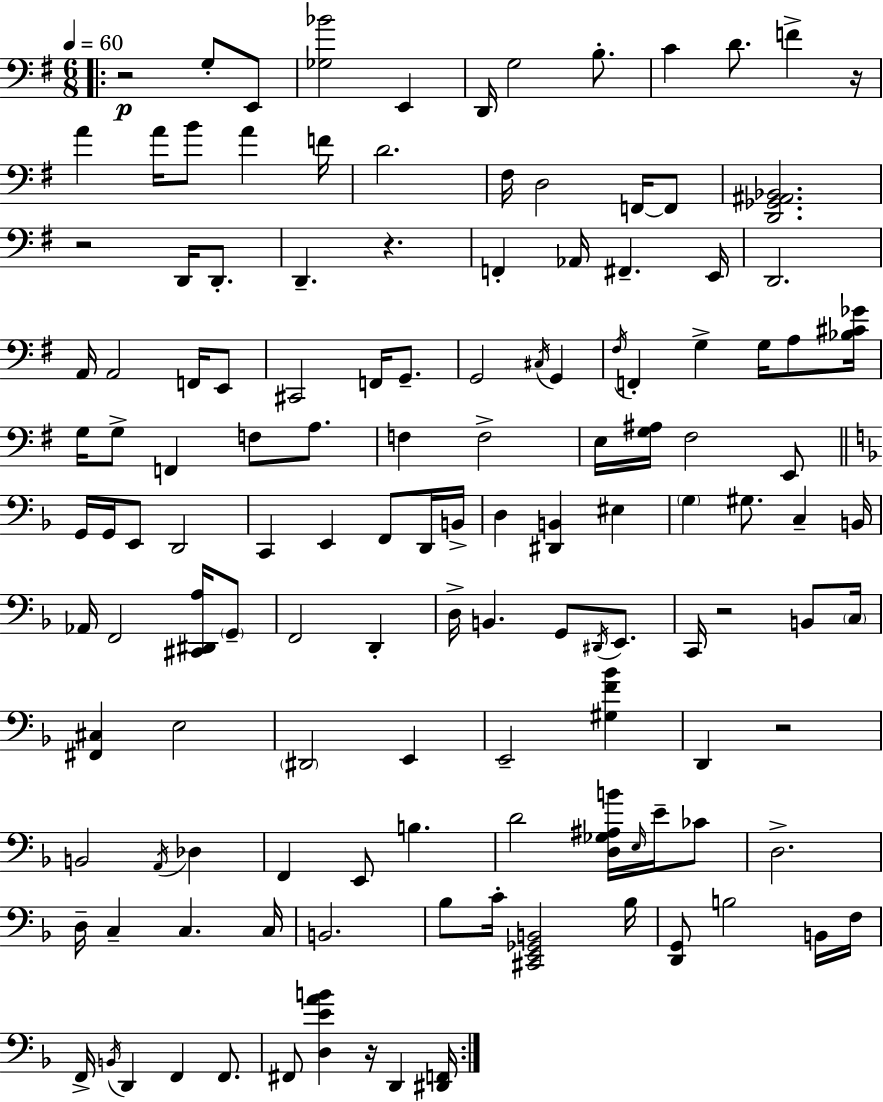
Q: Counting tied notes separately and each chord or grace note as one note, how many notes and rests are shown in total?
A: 134